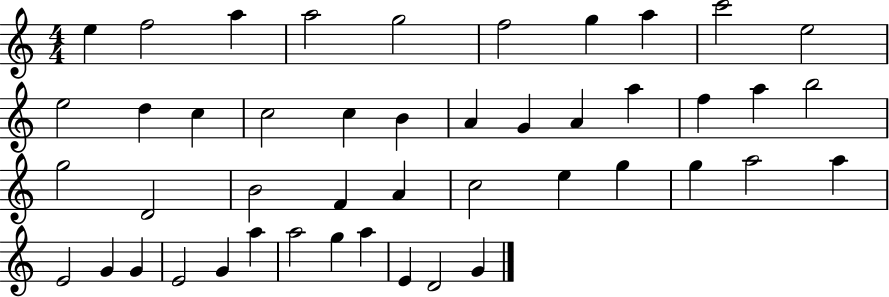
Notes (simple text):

E5/q F5/h A5/q A5/h G5/h F5/h G5/q A5/q C6/h E5/h E5/h D5/q C5/q C5/h C5/q B4/q A4/q G4/q A4/q A5/q F5/q A5/q B5/h G5/h D4/h B4/h F4/q A4/q C5/h E5/q G5/q G5/q A5/h A5/q E4/h G4/q G4/q E4/h G4/q A5/q A5/h G5/q A5/q E4/q D4/h G4/q